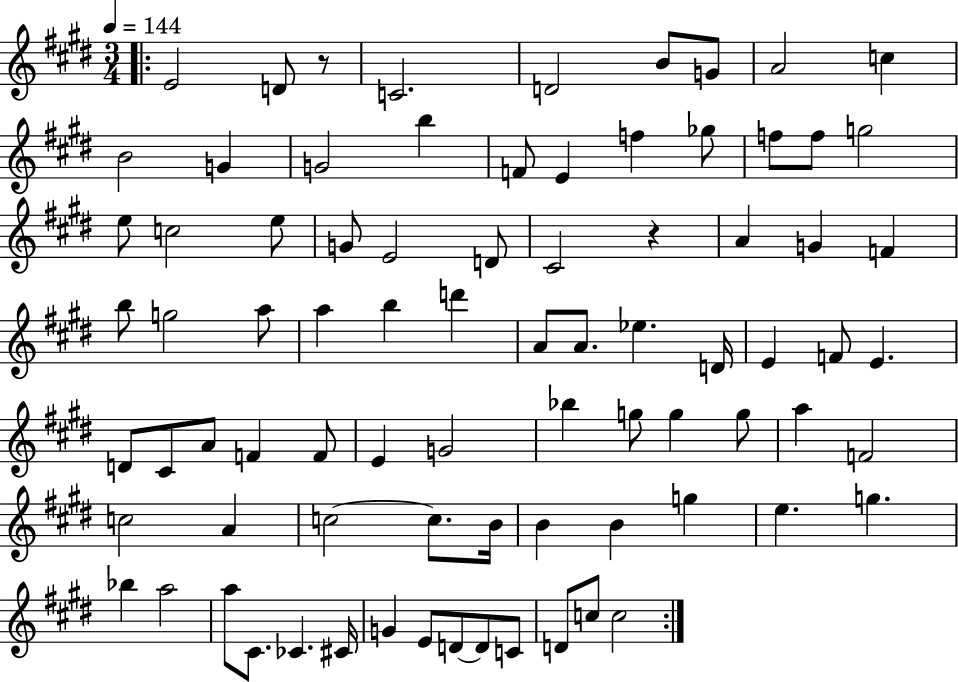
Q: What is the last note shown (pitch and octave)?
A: C5